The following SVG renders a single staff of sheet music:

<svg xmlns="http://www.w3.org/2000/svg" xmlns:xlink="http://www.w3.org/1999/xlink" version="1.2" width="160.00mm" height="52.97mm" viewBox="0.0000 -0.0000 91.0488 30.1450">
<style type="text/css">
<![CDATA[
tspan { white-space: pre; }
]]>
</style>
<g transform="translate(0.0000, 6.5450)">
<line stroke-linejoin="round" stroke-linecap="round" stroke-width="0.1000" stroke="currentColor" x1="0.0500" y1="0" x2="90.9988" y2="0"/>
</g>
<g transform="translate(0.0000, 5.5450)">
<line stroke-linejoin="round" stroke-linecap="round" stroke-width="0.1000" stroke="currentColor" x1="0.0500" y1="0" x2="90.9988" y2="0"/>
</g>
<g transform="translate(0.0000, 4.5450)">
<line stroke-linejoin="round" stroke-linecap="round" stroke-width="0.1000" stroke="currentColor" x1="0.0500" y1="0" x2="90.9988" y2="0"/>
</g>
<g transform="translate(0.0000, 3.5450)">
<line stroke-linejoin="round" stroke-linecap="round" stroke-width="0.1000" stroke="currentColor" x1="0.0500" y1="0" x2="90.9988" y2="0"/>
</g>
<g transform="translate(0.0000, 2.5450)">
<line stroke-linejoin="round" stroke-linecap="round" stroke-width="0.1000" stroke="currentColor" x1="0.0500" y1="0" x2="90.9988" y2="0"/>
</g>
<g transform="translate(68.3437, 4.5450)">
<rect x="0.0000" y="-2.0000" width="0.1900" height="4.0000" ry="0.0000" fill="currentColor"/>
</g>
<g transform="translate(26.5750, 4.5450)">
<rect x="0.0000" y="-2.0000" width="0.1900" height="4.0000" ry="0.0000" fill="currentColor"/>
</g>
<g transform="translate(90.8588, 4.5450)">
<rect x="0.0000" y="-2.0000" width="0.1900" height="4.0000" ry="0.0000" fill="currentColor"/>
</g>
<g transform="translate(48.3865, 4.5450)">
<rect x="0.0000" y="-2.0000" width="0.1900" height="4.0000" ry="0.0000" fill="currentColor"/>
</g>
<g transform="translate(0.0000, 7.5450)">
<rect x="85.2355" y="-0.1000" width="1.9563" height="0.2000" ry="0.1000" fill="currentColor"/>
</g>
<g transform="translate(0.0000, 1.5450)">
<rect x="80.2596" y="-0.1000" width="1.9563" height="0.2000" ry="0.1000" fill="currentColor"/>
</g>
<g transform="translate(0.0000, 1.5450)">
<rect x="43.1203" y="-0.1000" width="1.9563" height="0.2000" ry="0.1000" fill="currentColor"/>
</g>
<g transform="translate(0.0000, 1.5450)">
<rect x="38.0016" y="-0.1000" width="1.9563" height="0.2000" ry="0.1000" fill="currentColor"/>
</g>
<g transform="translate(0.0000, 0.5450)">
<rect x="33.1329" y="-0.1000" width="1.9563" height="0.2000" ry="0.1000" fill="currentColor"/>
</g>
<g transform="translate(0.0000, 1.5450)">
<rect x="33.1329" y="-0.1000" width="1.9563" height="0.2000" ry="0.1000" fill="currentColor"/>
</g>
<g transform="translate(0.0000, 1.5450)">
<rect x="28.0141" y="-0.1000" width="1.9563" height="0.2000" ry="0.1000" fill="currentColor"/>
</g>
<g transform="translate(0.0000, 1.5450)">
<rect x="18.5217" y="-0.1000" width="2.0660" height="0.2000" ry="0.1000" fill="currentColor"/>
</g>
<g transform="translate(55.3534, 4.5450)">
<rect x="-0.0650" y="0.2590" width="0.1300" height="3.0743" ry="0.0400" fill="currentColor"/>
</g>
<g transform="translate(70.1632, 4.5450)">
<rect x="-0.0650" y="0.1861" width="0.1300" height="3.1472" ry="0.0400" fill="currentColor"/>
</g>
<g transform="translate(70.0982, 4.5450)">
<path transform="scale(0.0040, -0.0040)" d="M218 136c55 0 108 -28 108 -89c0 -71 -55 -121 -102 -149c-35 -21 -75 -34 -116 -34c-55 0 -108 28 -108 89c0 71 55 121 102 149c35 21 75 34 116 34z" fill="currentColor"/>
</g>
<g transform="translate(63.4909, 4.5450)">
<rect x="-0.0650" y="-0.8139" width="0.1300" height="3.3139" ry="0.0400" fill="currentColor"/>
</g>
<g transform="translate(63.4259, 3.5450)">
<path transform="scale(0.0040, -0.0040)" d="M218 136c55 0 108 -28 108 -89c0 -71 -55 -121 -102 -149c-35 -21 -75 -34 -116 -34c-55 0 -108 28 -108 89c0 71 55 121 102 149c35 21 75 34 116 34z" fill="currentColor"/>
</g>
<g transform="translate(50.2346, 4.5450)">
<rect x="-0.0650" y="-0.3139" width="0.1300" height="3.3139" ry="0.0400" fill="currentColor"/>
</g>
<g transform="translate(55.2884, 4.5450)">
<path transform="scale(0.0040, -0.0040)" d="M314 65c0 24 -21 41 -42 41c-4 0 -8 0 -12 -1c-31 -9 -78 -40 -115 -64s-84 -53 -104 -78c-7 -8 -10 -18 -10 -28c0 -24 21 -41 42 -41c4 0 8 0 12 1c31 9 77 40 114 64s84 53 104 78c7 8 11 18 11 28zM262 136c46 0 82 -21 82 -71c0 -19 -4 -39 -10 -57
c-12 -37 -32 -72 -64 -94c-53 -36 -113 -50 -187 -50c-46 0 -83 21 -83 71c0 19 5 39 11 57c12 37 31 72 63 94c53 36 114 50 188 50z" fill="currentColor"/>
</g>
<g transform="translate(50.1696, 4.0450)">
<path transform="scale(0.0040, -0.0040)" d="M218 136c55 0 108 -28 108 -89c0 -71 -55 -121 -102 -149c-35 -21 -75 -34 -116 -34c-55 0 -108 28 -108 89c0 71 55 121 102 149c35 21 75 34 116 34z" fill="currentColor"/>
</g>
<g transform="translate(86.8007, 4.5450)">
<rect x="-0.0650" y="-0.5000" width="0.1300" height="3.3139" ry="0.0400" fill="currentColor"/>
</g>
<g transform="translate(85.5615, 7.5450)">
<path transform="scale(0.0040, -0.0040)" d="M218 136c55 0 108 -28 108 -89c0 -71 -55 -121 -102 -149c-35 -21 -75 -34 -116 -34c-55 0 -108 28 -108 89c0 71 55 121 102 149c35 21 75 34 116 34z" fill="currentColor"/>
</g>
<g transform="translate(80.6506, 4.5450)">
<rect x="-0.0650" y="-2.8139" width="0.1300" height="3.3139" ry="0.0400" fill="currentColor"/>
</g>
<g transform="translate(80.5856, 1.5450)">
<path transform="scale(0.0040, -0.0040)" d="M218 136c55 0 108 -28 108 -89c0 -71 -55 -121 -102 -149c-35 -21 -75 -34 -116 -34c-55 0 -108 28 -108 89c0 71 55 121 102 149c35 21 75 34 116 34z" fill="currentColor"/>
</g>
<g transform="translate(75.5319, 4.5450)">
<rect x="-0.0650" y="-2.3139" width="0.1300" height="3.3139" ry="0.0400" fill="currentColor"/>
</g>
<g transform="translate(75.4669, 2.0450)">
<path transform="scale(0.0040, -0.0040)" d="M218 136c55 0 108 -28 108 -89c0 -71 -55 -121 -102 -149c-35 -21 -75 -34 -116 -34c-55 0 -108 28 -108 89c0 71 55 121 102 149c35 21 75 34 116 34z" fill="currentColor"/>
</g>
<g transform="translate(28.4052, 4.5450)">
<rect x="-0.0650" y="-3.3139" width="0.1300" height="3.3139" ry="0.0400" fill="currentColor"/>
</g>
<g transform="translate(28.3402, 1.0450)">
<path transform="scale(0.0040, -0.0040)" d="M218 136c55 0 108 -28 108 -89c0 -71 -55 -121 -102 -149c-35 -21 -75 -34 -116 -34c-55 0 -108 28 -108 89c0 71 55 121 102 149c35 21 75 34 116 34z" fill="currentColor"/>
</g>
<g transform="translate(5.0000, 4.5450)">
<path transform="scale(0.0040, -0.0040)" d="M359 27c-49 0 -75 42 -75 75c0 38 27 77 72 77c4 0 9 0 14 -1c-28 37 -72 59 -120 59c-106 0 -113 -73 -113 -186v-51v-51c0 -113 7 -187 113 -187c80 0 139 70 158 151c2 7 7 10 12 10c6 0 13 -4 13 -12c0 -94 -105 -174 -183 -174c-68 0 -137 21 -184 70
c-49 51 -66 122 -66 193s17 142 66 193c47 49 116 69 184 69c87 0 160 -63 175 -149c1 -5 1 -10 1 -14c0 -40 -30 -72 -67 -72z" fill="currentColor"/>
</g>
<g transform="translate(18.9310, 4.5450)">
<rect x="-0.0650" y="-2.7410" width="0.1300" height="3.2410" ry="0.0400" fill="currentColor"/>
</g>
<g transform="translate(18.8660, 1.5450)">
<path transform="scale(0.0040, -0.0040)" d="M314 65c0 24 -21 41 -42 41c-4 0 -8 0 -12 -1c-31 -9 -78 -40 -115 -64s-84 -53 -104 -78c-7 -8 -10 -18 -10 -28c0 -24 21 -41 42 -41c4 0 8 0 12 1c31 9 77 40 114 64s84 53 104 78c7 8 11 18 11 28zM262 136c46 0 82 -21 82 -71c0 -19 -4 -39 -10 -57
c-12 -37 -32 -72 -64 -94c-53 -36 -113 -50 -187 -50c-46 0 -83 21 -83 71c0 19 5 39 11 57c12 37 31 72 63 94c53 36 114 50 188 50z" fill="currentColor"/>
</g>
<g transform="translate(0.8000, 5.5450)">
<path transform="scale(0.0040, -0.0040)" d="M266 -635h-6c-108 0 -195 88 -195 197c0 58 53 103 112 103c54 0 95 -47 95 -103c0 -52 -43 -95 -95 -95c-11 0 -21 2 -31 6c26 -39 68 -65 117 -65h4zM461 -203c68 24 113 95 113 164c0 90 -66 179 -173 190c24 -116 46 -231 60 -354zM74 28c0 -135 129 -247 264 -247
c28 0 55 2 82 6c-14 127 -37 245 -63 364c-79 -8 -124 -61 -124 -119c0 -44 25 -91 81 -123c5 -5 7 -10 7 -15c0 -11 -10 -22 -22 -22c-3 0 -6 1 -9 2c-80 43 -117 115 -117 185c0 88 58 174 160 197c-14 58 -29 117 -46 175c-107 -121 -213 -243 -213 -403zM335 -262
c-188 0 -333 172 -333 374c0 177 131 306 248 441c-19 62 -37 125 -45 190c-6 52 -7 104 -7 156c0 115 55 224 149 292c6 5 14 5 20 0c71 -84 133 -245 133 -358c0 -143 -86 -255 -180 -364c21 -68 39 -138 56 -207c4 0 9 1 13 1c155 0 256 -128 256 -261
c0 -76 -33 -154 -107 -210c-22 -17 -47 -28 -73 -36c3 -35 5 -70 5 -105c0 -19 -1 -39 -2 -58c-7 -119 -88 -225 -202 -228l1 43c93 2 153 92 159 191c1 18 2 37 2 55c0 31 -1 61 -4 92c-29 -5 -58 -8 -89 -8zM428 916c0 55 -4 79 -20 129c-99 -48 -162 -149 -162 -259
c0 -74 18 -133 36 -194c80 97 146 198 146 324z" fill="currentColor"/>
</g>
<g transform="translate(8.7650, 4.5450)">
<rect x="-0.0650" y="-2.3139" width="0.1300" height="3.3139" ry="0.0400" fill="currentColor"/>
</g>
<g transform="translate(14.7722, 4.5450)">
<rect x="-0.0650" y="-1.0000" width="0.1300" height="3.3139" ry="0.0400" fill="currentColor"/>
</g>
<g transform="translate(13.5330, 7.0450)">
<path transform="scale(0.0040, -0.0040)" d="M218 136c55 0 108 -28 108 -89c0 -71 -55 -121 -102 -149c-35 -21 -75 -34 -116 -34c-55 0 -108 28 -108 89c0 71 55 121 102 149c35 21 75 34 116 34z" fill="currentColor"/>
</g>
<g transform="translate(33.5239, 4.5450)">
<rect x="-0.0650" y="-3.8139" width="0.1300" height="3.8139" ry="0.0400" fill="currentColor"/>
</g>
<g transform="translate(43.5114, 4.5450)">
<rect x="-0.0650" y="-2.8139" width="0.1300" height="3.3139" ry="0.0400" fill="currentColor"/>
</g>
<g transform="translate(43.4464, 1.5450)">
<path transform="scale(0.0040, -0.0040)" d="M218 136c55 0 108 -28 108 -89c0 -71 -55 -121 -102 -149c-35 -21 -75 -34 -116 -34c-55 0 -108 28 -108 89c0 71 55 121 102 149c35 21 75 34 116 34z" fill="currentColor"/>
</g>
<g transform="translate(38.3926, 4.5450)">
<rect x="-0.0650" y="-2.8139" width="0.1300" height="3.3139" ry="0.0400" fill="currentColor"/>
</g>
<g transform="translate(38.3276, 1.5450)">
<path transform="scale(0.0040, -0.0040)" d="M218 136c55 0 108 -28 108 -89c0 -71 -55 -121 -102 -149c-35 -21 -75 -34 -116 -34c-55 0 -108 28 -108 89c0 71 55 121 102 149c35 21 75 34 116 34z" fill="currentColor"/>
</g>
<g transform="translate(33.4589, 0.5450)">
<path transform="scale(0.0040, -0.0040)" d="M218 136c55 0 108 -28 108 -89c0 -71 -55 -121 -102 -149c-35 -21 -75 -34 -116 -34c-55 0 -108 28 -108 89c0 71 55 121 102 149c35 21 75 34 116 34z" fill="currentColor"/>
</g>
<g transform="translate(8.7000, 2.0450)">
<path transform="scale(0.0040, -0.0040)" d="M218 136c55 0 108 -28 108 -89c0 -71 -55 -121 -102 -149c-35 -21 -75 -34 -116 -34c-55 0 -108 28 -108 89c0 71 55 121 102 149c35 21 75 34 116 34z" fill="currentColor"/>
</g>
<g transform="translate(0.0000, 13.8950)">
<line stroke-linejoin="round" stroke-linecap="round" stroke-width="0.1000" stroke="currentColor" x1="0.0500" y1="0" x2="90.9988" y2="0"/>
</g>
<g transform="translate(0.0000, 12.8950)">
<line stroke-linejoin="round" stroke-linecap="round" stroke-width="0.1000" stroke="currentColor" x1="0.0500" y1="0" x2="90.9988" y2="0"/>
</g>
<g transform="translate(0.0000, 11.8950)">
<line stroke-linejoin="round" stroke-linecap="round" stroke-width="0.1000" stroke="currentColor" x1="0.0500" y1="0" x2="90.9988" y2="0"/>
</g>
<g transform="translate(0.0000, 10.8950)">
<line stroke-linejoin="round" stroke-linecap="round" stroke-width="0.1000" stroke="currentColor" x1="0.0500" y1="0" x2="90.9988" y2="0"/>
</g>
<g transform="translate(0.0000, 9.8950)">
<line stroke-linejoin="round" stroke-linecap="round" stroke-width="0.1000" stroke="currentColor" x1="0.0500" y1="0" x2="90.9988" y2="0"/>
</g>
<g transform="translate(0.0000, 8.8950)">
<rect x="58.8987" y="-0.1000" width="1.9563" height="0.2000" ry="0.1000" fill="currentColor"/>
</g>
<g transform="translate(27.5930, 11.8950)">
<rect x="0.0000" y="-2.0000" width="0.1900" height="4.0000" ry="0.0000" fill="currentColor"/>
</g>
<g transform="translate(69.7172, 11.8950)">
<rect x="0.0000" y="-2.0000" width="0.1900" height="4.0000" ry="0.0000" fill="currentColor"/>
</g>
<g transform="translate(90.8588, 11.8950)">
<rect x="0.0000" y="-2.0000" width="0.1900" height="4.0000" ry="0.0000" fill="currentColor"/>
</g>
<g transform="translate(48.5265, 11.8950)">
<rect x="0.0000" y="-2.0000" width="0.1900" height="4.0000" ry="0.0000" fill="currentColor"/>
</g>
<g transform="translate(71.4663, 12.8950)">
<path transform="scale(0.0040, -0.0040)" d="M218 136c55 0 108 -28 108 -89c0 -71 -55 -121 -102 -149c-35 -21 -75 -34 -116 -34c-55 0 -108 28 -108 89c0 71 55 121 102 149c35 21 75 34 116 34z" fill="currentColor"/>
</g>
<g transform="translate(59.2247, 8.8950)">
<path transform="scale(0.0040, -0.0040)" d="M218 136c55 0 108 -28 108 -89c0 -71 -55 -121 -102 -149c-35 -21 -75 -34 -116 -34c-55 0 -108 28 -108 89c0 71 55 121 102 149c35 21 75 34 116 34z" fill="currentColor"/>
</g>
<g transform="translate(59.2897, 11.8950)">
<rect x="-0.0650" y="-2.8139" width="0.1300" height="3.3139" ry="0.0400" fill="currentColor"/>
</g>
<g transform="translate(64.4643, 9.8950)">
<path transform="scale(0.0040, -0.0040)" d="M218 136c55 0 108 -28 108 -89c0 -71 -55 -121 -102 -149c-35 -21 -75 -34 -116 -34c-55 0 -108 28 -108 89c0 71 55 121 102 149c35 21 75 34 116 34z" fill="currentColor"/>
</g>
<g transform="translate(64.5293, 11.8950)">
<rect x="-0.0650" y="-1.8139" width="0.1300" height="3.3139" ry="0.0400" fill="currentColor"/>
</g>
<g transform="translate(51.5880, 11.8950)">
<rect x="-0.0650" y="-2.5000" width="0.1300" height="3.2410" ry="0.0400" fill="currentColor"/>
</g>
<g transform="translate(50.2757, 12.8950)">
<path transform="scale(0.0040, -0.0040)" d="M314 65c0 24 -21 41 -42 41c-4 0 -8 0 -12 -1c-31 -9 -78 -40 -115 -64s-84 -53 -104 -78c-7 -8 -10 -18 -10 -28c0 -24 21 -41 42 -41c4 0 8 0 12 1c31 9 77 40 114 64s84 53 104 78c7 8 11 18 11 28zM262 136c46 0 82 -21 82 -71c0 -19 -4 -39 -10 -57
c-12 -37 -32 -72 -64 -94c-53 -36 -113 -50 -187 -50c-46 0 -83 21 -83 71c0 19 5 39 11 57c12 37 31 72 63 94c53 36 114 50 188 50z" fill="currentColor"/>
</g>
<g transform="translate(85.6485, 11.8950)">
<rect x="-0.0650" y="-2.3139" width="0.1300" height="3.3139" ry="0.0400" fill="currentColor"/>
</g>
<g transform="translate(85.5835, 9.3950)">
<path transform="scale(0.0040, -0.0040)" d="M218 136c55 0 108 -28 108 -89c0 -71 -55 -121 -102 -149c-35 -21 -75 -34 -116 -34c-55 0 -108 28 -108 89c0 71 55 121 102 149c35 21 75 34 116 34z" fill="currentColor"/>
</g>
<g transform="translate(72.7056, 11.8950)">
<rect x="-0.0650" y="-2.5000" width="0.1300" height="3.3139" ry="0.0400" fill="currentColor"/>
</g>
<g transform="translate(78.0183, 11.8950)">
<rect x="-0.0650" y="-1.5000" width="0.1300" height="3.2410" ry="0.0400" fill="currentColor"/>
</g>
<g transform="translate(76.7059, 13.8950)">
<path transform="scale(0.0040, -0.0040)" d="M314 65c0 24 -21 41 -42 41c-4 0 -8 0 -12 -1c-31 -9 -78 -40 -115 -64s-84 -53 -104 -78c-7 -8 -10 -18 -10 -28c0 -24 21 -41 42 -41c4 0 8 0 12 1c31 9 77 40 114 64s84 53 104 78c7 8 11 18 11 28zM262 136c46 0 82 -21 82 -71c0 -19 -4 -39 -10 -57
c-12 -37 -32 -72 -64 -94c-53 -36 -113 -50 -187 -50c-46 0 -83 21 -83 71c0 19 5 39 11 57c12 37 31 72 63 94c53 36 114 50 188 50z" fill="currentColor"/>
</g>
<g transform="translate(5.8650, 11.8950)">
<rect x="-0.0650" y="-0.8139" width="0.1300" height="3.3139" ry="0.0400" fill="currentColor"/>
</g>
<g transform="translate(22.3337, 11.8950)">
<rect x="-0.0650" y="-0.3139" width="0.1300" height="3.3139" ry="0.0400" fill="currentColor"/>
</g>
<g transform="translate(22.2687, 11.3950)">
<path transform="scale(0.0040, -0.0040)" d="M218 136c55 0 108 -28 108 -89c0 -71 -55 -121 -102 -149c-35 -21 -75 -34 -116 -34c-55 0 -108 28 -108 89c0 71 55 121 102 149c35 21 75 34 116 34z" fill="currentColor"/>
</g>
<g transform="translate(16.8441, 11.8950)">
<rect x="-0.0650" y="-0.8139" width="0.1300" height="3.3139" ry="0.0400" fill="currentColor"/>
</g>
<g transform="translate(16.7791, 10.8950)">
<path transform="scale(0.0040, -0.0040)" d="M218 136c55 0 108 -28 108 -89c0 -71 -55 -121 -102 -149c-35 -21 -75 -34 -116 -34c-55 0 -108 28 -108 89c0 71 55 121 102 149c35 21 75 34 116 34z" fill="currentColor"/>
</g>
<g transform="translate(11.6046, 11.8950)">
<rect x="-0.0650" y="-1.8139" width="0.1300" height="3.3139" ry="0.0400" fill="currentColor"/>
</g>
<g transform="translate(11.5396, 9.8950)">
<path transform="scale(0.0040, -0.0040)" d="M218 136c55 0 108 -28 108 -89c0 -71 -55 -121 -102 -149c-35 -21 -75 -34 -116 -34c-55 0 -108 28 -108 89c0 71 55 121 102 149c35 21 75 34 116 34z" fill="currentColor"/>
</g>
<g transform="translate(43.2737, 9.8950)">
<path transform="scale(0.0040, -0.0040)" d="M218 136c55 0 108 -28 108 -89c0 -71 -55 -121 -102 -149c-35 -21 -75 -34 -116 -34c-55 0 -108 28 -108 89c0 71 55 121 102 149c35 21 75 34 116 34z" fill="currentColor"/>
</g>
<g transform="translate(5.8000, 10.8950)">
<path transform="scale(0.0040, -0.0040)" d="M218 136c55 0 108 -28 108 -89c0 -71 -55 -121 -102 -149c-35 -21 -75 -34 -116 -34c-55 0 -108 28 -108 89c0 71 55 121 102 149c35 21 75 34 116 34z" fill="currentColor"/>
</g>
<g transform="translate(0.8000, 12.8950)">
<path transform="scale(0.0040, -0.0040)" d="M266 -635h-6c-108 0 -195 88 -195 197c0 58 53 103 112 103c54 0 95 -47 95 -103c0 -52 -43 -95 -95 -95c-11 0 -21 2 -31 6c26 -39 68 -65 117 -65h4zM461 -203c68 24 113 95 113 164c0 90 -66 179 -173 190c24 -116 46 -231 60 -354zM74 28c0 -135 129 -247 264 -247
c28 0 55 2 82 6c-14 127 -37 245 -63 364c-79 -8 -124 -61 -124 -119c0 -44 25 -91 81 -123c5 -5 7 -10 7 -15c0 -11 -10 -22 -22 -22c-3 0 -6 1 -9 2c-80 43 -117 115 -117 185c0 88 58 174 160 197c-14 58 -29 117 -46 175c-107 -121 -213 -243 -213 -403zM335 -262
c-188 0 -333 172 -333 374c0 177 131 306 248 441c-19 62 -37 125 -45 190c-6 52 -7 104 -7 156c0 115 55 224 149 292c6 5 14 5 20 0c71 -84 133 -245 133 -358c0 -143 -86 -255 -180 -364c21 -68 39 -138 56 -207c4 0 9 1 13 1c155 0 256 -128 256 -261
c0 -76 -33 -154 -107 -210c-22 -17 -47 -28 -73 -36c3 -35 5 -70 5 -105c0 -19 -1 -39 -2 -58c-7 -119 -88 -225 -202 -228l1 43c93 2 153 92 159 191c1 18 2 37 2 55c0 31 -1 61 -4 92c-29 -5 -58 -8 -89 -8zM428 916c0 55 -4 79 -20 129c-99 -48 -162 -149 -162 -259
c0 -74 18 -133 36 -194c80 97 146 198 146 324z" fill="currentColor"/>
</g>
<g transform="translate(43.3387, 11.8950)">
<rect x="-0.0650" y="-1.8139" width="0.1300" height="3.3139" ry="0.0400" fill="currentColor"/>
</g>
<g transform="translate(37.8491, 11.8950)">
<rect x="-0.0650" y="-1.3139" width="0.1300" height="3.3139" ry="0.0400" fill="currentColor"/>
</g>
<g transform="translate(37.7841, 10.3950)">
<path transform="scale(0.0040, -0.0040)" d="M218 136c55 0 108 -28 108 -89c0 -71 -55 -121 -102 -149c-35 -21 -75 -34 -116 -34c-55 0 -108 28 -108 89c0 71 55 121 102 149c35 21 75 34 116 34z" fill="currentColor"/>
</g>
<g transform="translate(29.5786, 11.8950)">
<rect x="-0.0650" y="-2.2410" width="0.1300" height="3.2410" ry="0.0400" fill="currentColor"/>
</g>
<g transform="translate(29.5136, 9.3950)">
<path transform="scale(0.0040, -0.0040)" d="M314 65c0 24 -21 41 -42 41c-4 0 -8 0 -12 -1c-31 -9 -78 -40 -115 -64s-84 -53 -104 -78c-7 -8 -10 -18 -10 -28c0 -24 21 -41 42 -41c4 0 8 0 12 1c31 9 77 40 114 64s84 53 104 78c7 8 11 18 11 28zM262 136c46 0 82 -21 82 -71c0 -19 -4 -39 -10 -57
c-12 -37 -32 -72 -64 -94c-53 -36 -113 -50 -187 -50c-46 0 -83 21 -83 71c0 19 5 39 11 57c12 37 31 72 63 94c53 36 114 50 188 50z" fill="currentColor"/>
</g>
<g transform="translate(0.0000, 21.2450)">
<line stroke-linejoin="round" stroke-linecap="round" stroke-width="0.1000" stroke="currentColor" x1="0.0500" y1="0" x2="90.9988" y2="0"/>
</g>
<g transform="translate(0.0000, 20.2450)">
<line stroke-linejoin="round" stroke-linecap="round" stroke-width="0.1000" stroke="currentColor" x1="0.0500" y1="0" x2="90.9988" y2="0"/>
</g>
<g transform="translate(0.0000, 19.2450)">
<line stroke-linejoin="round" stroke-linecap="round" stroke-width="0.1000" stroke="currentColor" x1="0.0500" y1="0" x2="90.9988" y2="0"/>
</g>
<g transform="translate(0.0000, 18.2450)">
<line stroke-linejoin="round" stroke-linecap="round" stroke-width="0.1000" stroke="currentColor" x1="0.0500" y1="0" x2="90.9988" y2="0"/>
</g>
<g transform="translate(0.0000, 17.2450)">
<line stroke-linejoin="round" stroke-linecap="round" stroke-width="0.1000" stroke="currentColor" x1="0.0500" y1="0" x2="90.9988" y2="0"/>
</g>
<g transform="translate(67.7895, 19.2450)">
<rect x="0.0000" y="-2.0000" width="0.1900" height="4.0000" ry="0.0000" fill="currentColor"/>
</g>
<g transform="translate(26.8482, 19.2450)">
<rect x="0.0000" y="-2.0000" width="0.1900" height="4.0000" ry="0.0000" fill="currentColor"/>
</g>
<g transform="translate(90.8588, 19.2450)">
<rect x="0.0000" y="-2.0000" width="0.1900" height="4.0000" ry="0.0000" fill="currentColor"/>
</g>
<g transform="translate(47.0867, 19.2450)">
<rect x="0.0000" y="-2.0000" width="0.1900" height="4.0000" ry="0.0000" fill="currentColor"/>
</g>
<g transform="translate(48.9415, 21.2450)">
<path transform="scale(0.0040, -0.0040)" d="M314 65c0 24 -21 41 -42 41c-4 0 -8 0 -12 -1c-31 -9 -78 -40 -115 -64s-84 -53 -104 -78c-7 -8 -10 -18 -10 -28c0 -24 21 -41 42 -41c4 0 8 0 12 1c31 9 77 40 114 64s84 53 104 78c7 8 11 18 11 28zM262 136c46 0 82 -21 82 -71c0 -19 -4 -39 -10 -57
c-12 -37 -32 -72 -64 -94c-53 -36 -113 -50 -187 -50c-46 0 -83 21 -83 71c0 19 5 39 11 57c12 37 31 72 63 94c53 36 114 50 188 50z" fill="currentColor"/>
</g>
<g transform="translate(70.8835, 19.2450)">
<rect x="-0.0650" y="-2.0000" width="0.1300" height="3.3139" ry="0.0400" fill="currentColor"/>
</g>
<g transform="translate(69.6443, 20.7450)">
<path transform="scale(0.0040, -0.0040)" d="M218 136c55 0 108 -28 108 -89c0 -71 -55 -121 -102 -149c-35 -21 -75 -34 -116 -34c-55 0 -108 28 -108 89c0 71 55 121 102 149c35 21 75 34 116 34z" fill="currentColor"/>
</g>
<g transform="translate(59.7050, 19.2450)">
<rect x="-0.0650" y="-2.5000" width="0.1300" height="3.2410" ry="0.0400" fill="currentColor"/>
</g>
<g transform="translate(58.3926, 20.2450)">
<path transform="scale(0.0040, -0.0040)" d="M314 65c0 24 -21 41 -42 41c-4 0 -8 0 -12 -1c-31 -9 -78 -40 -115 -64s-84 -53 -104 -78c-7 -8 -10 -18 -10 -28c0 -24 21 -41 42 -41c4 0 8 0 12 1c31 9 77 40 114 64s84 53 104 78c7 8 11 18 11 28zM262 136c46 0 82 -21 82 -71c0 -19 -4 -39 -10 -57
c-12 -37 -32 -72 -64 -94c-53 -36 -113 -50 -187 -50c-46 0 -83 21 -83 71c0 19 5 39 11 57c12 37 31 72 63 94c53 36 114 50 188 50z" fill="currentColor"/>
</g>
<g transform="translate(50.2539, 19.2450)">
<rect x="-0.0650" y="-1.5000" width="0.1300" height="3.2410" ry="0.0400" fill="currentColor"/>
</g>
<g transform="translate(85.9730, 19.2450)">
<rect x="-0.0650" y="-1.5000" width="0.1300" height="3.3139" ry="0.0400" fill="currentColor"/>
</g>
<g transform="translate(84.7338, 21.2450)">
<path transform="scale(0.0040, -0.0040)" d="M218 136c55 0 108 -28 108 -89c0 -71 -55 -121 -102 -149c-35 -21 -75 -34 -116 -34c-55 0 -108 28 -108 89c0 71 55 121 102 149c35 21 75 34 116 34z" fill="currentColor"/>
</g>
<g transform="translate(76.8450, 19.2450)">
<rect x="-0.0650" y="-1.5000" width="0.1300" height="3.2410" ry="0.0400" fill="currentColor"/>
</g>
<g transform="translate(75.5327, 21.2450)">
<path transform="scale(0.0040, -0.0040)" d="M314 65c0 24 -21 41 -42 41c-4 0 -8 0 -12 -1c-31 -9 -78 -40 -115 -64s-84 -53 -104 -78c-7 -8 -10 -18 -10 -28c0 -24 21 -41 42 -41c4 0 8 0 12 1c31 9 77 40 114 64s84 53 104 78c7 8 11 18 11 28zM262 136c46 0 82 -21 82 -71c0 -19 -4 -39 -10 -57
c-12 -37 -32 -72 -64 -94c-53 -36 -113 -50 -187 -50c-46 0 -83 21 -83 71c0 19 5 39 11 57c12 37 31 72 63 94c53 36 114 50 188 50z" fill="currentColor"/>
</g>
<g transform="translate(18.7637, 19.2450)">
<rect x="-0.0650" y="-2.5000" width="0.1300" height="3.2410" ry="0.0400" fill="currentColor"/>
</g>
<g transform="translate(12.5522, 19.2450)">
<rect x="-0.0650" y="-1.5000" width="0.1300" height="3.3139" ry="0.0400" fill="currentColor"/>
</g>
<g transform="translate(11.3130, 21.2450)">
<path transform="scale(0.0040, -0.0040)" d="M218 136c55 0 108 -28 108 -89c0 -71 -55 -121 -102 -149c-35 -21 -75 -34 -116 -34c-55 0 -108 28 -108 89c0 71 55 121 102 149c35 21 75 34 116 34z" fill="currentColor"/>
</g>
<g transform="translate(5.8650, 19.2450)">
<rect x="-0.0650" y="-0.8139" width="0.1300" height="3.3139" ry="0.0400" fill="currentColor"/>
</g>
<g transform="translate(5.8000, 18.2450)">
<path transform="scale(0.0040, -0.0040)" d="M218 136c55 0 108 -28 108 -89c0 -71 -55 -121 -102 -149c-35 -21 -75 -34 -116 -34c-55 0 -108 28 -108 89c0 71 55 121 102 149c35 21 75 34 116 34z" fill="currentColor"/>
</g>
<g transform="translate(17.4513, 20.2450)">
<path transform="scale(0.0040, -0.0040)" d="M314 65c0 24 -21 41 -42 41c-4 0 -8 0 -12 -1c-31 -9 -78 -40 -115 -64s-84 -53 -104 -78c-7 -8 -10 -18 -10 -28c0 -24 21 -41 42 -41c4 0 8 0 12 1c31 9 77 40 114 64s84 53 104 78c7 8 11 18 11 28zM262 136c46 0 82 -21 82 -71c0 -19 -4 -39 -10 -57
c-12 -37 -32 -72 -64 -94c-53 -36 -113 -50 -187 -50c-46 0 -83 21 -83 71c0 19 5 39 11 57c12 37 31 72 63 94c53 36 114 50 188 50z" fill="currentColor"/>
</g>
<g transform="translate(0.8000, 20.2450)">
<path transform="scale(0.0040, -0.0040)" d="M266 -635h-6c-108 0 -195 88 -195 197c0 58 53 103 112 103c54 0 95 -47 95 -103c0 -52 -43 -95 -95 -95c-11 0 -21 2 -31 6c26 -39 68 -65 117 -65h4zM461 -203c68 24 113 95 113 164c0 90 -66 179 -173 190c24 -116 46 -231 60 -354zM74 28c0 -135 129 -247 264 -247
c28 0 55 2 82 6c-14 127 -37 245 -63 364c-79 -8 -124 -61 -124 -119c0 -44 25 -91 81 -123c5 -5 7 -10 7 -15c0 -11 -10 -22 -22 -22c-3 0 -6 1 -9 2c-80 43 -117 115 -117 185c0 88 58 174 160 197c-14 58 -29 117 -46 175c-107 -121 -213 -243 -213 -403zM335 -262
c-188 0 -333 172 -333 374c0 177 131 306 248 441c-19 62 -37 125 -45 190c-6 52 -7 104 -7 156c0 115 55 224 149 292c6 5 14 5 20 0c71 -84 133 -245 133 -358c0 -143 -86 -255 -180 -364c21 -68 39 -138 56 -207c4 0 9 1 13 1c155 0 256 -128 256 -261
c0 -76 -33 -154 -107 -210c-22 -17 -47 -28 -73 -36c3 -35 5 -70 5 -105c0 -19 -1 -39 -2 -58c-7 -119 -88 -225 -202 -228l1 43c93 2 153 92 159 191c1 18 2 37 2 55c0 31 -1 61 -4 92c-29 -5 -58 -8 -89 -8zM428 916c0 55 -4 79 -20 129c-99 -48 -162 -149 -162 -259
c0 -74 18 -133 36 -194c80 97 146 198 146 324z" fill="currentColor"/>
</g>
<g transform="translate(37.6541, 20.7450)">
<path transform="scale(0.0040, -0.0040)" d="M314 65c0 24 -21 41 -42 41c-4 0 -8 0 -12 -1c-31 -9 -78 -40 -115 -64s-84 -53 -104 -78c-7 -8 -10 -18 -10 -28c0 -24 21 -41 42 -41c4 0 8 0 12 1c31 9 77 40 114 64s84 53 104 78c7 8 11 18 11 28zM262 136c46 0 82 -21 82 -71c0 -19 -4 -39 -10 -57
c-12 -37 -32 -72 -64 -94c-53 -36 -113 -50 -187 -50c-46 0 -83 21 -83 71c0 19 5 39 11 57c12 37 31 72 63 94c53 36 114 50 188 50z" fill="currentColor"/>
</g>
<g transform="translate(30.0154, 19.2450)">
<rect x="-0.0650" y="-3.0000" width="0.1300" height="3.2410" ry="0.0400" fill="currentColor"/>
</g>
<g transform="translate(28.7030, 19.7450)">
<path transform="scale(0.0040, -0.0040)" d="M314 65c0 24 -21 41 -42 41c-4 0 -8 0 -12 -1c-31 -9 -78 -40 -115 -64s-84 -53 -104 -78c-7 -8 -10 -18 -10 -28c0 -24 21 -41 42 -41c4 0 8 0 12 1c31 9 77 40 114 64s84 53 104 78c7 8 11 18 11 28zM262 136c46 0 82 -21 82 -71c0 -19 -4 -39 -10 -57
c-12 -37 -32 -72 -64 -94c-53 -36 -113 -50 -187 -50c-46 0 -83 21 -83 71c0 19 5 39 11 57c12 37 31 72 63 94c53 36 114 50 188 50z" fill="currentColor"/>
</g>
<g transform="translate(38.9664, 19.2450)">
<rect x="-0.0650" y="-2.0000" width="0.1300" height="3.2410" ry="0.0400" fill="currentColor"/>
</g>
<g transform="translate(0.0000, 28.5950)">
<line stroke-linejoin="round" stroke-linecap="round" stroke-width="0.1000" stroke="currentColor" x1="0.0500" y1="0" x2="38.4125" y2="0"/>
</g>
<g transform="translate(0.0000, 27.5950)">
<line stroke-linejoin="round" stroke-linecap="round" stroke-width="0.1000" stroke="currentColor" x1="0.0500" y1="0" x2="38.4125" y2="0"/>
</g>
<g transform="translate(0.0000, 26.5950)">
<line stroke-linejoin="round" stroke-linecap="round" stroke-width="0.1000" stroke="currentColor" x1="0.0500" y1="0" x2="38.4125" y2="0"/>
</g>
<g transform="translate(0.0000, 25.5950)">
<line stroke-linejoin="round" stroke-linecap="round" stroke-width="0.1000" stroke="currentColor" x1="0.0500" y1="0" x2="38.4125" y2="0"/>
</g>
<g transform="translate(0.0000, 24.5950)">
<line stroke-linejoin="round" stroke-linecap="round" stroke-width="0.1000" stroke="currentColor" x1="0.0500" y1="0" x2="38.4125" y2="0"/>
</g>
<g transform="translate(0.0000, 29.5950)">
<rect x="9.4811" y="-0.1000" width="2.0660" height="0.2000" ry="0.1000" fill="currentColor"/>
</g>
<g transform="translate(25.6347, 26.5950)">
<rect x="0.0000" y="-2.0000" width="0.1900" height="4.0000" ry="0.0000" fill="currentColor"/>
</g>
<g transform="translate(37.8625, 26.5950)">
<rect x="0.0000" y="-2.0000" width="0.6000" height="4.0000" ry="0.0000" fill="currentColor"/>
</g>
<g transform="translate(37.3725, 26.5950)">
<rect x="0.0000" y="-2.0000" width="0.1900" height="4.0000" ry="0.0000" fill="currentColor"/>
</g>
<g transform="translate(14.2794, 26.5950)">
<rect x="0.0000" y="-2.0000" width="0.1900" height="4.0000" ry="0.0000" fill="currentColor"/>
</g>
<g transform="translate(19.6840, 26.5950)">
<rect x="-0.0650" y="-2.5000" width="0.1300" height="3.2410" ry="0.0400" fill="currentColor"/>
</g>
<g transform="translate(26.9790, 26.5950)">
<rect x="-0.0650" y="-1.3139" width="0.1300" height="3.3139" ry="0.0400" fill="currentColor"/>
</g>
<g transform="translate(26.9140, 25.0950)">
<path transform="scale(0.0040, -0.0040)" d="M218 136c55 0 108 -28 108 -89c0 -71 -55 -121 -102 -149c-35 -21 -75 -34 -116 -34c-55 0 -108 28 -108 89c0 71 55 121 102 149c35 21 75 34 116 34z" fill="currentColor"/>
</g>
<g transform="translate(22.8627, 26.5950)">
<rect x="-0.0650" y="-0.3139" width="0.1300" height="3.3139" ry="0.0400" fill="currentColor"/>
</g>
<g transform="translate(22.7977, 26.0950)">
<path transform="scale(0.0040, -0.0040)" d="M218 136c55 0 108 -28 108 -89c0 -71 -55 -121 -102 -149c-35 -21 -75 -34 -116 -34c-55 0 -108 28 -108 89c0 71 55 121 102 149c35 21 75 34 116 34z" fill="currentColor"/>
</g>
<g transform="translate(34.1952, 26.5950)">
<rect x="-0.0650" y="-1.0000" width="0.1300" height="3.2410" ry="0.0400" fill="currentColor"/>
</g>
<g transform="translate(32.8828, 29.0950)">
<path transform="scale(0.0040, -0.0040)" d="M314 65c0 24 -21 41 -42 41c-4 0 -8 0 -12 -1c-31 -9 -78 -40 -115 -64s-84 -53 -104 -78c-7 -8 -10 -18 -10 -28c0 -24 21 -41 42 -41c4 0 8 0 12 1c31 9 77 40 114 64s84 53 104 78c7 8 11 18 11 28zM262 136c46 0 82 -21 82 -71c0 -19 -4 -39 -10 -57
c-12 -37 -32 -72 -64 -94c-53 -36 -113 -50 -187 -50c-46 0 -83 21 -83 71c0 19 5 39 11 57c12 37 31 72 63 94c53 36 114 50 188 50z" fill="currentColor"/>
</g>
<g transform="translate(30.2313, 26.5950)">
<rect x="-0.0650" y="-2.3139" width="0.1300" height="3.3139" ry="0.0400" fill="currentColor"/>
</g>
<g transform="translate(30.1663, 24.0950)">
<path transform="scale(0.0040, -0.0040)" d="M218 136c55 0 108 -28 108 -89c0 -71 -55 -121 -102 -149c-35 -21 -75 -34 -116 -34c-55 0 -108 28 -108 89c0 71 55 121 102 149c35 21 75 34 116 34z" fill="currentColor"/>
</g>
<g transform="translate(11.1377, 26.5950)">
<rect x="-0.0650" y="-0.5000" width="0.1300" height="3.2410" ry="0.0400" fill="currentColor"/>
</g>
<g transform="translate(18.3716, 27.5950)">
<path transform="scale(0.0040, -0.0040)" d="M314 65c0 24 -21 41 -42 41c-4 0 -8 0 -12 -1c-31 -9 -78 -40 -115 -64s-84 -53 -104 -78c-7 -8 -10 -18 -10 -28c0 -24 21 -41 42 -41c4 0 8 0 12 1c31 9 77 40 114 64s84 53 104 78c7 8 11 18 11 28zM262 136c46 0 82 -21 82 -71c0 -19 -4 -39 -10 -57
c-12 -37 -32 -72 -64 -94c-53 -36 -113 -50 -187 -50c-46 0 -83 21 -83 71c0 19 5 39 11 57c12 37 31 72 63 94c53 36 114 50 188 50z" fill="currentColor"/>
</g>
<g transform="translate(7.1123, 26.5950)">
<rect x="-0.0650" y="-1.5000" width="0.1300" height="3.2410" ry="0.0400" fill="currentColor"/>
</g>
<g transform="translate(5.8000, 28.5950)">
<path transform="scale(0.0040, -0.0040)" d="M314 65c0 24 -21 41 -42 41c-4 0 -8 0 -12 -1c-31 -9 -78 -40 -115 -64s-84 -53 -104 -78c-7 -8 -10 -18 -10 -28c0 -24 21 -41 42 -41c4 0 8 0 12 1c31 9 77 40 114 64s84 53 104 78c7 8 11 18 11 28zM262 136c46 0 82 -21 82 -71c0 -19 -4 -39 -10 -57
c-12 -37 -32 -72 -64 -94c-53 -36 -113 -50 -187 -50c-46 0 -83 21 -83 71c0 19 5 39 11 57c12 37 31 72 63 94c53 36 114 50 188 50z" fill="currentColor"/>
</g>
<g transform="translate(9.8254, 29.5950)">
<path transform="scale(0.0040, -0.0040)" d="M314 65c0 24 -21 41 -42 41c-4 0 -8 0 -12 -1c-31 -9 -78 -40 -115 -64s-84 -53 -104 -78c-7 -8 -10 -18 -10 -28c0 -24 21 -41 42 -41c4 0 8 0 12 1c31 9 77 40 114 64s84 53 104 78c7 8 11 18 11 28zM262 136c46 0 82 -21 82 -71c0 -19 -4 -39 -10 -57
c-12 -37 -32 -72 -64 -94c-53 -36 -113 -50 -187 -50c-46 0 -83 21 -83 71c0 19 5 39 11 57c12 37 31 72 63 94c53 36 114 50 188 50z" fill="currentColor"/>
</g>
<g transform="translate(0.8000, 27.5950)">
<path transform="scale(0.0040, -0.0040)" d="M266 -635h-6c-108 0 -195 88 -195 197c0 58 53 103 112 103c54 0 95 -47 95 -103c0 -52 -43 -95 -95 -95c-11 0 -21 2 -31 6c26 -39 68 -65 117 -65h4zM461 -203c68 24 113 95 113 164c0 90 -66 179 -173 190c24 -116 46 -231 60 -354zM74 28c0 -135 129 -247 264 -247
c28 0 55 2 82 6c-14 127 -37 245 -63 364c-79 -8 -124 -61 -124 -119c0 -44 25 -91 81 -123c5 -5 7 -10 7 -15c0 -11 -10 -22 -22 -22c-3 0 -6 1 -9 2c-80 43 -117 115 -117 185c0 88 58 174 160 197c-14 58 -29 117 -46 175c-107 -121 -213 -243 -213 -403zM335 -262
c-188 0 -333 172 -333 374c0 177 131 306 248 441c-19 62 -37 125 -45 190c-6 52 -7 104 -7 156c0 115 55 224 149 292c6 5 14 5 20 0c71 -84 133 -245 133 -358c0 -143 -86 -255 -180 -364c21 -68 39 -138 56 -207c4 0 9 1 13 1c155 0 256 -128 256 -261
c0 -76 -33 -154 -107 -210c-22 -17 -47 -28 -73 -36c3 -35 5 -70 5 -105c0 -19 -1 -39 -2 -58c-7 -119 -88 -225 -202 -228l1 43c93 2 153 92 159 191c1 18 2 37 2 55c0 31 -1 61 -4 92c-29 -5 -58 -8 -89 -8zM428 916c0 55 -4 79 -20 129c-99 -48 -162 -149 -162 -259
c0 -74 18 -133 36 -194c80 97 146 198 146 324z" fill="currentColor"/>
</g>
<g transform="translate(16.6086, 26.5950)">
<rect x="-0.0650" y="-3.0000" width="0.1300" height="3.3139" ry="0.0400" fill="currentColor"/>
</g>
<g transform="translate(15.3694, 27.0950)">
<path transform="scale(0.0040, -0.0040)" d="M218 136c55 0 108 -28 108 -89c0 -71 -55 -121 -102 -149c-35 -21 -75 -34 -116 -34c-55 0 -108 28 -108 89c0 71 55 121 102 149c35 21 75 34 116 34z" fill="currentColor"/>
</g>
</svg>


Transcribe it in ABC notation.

X:1
T:
M:C
L:1/8
K:C
g2 D2 a4 | b2 c'2 a2 a2 | c2 B4 d2 | B2 g2 a2 C2 |
d2 f2 d2 c2 | g4 e2 f2 | G4 a2 f2 | G2 E4 g2 |
d2 E2 G4 | A4 F4 | E4 G4 | F2 E4 E2 |
E4 C4 | A2 G4 c2 | e2 g2 D4 |]